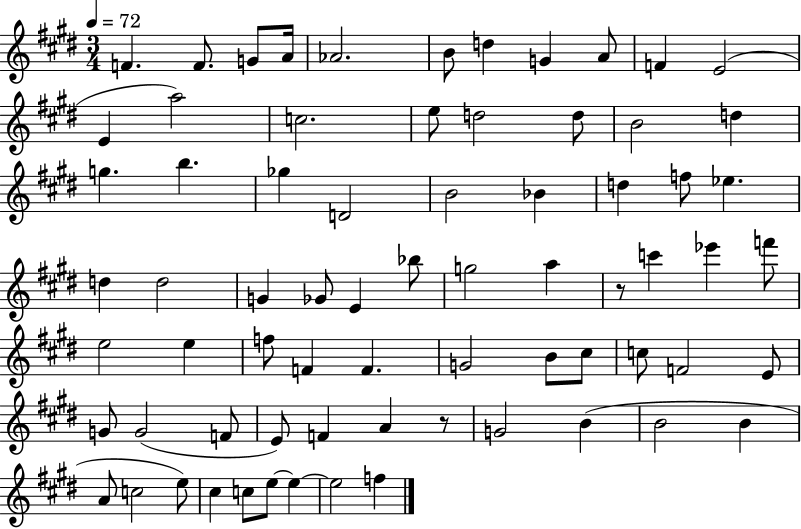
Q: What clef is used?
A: treble